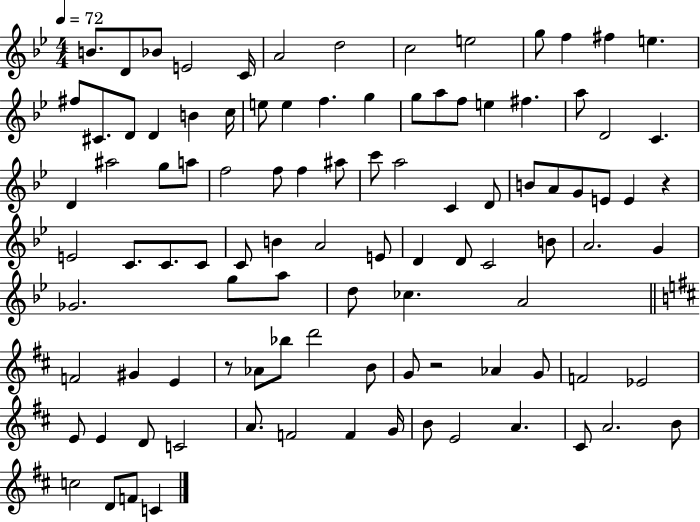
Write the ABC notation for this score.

X:1
T:
M:4/4
L:1/8
Q:1/4=72
K:Bb
=B3/2 D _B =E4 C/2 | A4 d4 | c4 =e4 | g f2 ^f2 =e3 |
^f ^C3/2 D D2 =B2 =c/2 | =e =e2 f3 g2 | g a f =e2 ^f3 | a D4 C3 |
D2 ^a4 g =a | f4 f f2 ^a | c' a4 C2 D | =B A G =E =E2 z2 |
=E4 C3/2 C3/2 C | C =B2 A4 =E | D2 D C4 =B | A6 G2 |
_G6 =g a | d _c3 A4 ||
K:D
=F4 ^G2 E2 | z _A _b d'4 =B | G z4 _A2 G | =F4 _E4 |
E E2 D =C4 | A3/2 =F4 =F2 G/2 | B E4 A3 | C A6 B |
=c4 D =F =C2 |]